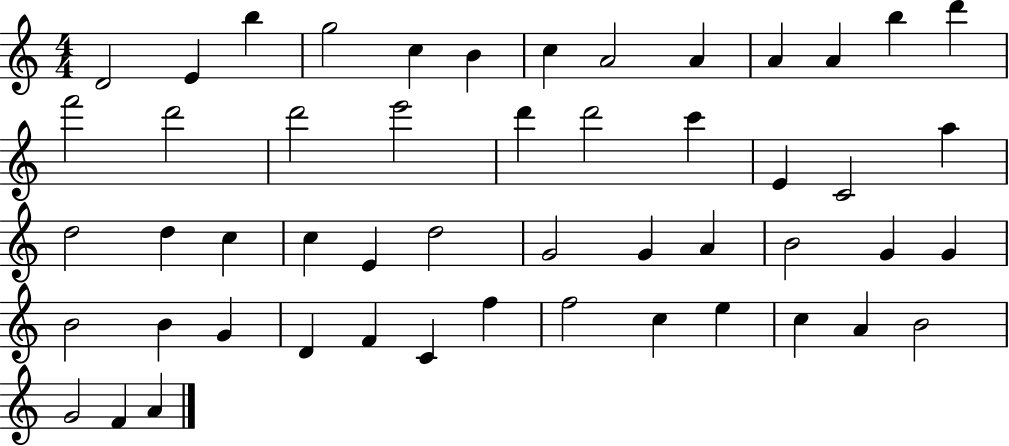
X:1
T:
M:4/4
L:1/8
K:C
D4 E2 b2 | g4 c2 B2 | c2 A4 A2 | A2 A2 b2 d'2 |
f'4 d'4 | d'4 e'4 | d'2 d'4 c'2 | E2 C4 a2 |
d4 d2 c2 | c2 E2 d4 | G4 G2 A2 | B4 G2 G2 |
B4 B2 G2 | D2 F2 C2 f2 | f4 c2 e2 | c2 A2 B4 |
G4 F2 A2 |]